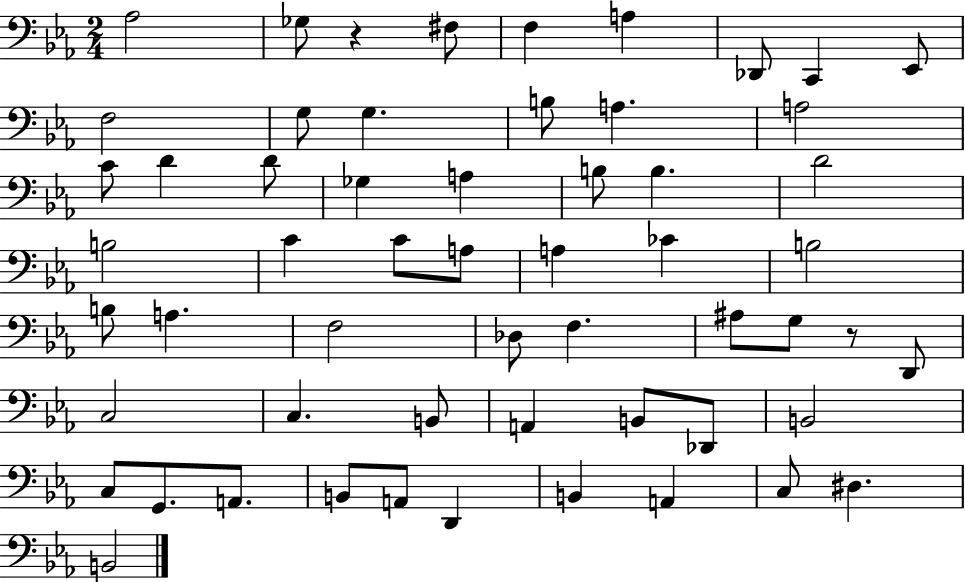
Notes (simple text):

Ab3/h Gb3/e R/q F#3/e F3/q A3/q Db2/e C2/q Eb2/e F3/h G3/e G3/q. B3/e A3/q. A3/h C4/e D4/q D4/e Gb3/q A3/q B3/e B3/q. D4/h B3/h C4/q C4/e A3/e A3/q Cb4/q B3/h B3/e A3/q. F3/h Db3/e F3/q. A#3/e G3/e R/e D2/e C3/h C3/q. B2/e A2/q B2/e Db2/e B2/h C3/e G2/e. A2/e. B2/e A2/e D2/q B2/q A2/q C3/e D#3/q. B2/h